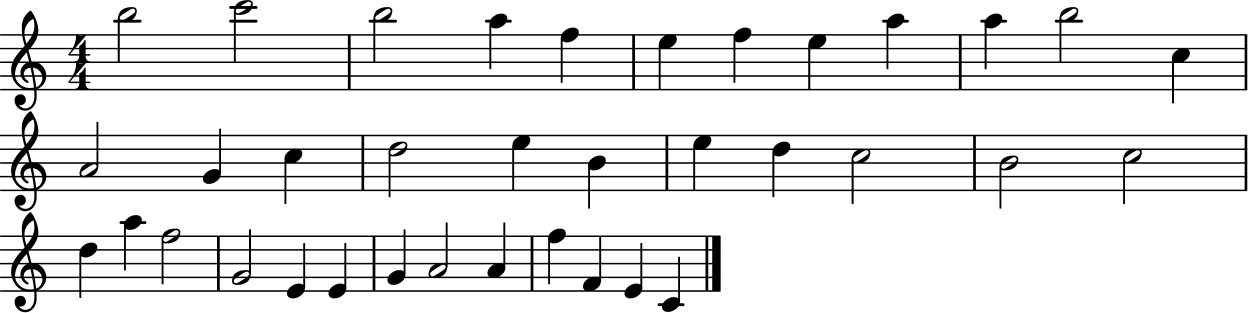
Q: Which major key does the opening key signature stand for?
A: C major